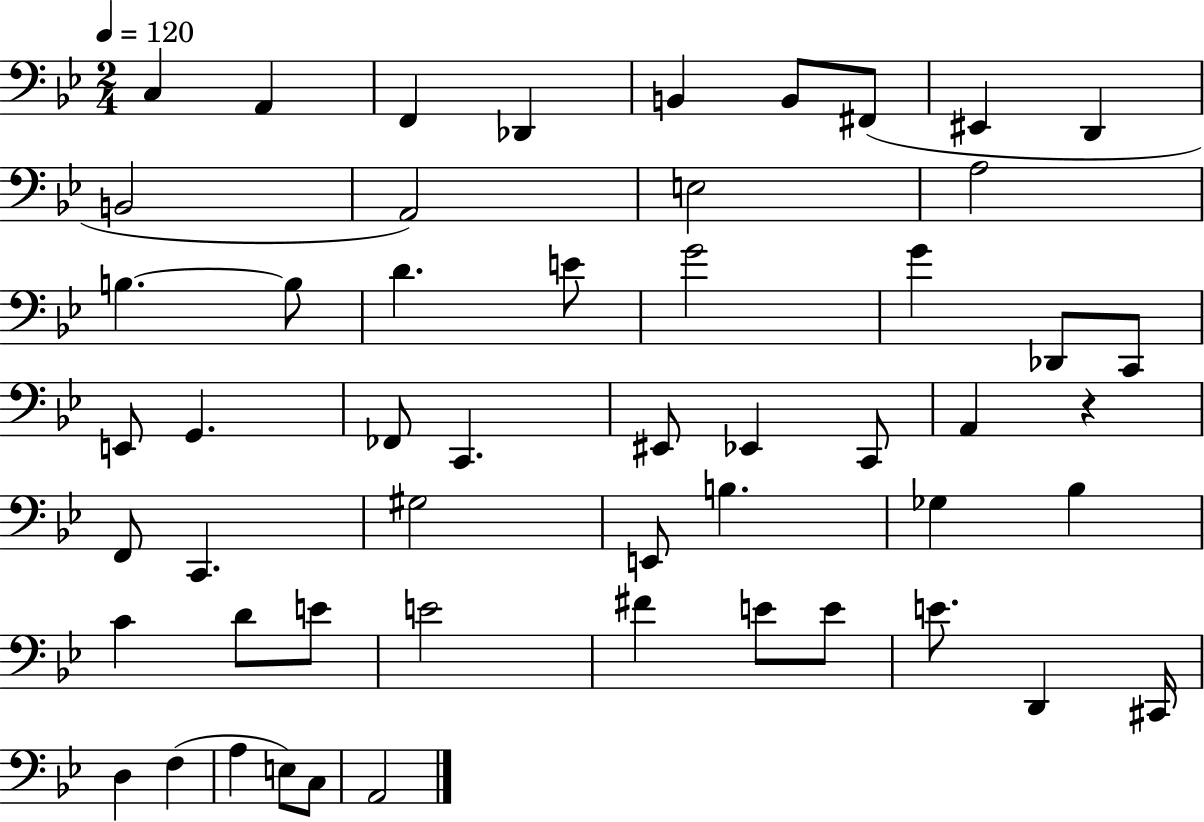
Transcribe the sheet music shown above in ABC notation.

X:1
T:
M:2/4
L:1/8
Q:1/4=120
K:Bb clef=bass
C,2 A,,2 | F,,2 _D,,2 | =B,,2 =B,, (^F,, | ^E,,2 D,,2 |
=B,,4 | A,,4) | =E,4 | A,4 |
=B,3- =B, | D3 =E | G4 | G2 _D,, C,, |
=E,, G,,3 | _F,, C,,3 | ^E,, _E,,2 C,, | A,,2 z2 |
F,, C,,3 | ^G,4 | =E,, =B,3 | _G,2 B,2 |
C2 D =E | =E4 | ^F2 =E =E | =E3/2 D,,2 ^C,,/2 |
D,2 (F,2 | A,2 =E,) C, | A,,4 |]